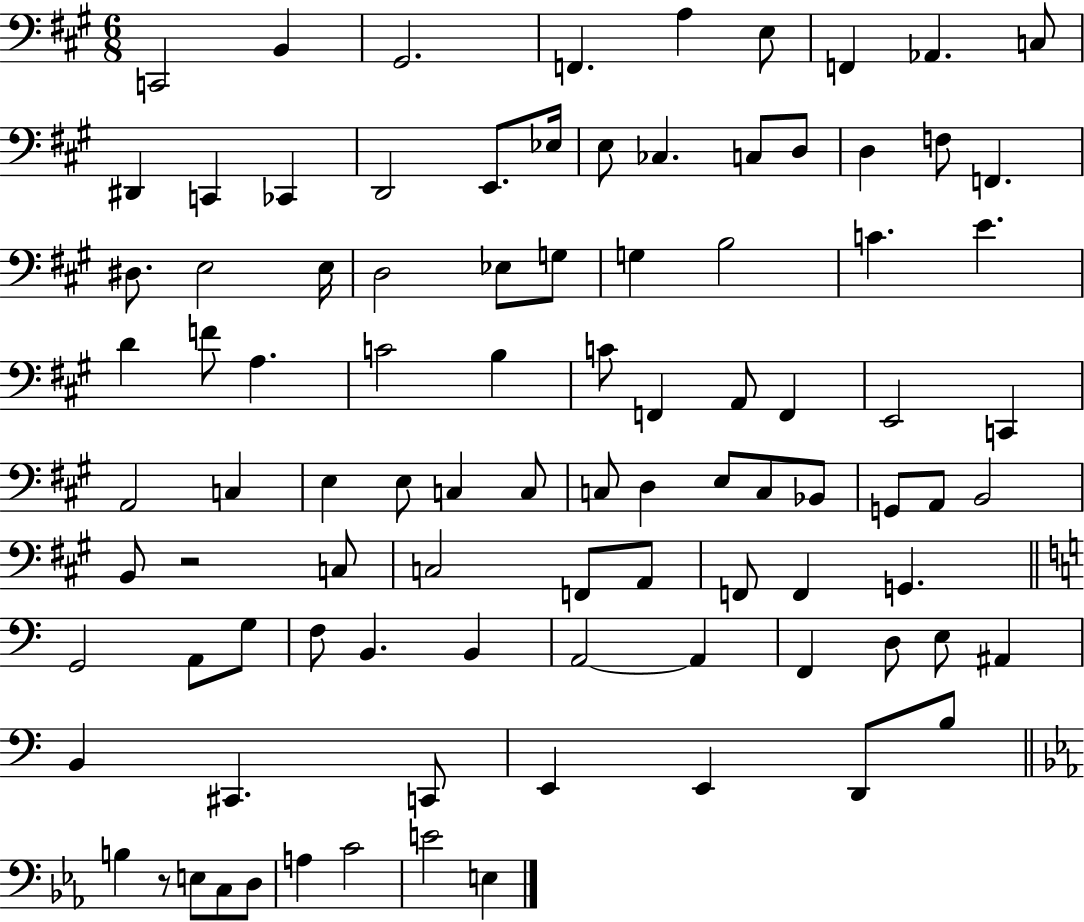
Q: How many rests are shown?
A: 2